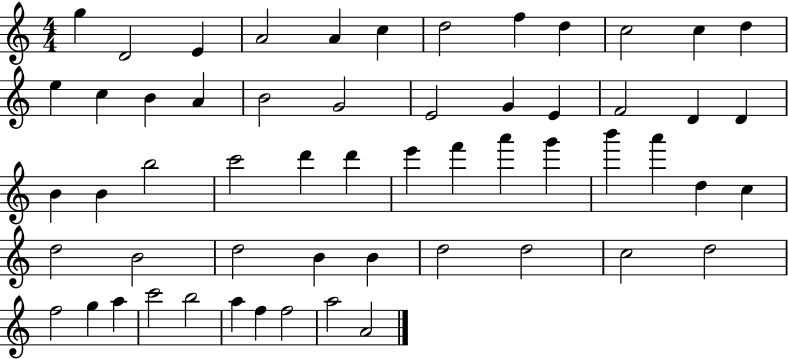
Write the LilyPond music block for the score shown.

{
  \clef treble
  \numericTimeSignature
  \time 4/4
  \key c \major
  g''4 d'2 e'4 | a'2 a'4 c''4 | d''2 f''4 d''4 | c''2 c''4 d''4 | \break e''4 c''4 b'4 a'4 | b'2 g'2 | e'2 g'4 e'4 | f'2 d'4 d'4 | \break b'4 b'4 b''2 | c'''2 d'''4 d'''4 | e'''4 f'''4 a'''4 g'''4 | b'''4 a'''4 d''4 c''4 | \break d''2 b'2 | d''2 b'4 b'4 | d''2 d''2 | c''2 d''2 | \break f''2 g''4 a''4 | c'''2 b''2 | a''4 f''4 f''2 | a''2 a'2 | \break \bar "|."
}